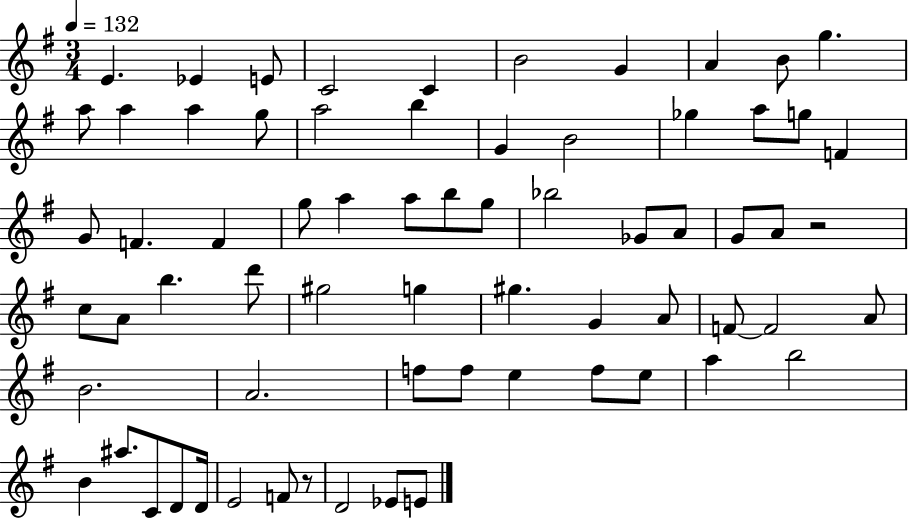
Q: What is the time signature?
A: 3/4